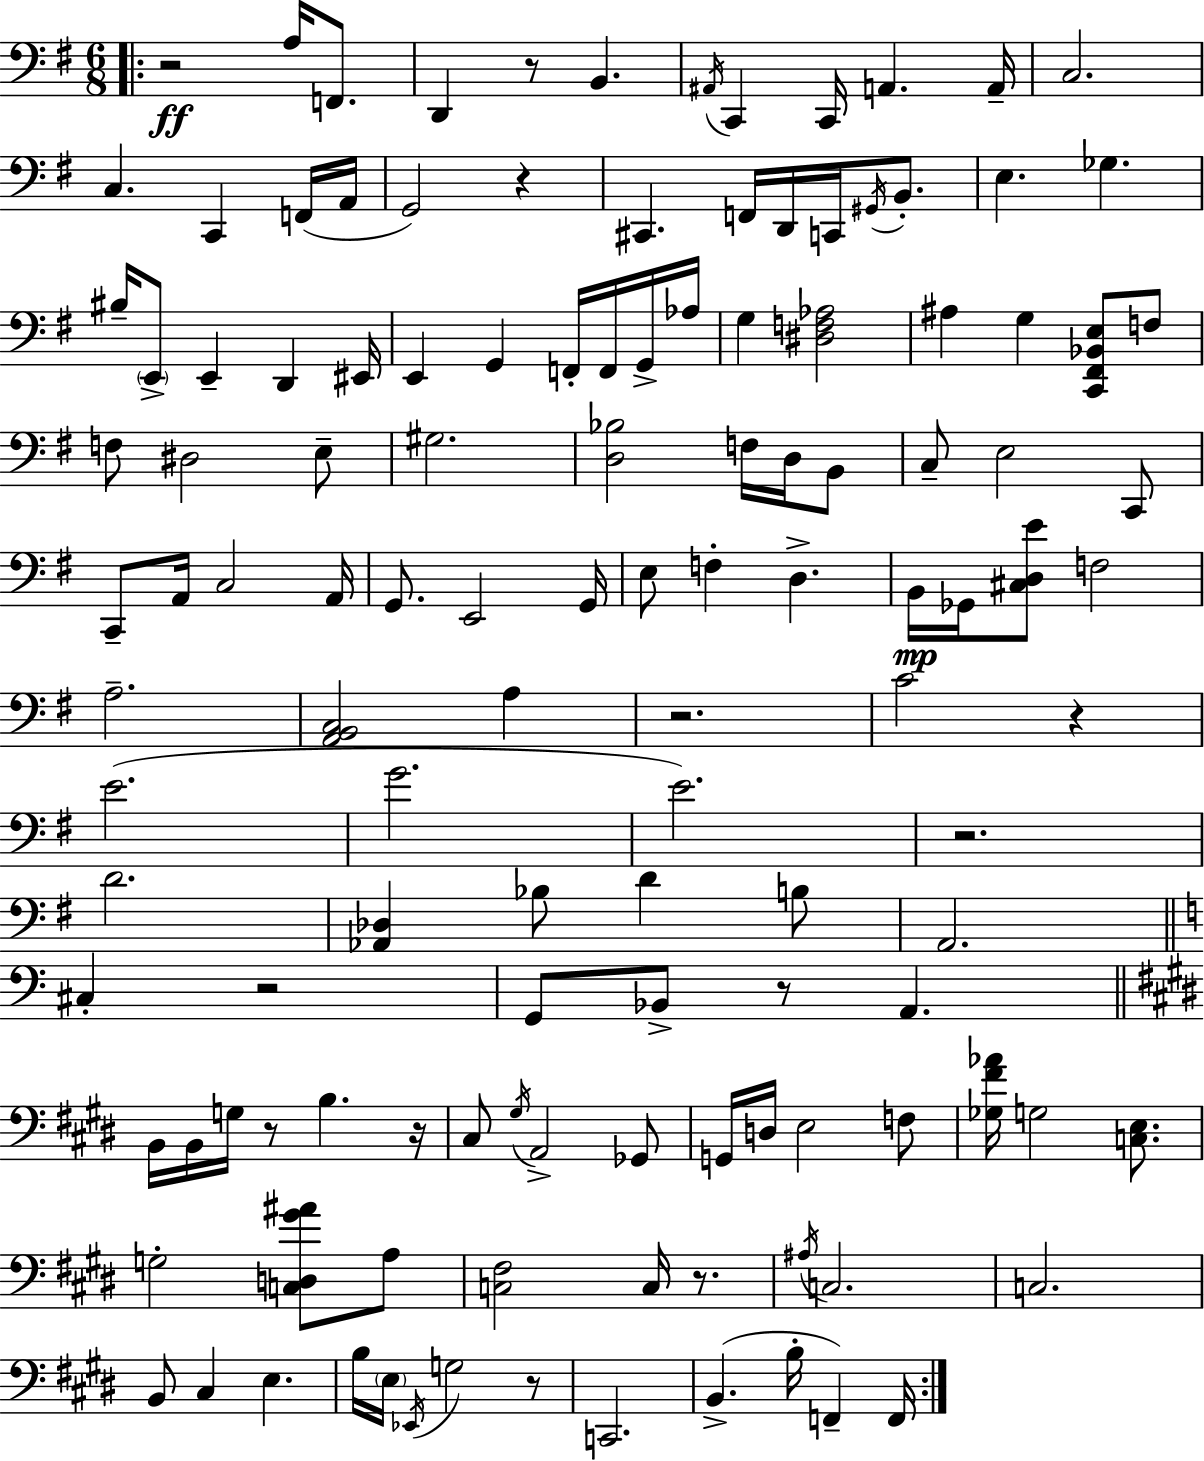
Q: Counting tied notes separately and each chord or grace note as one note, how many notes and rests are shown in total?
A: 129